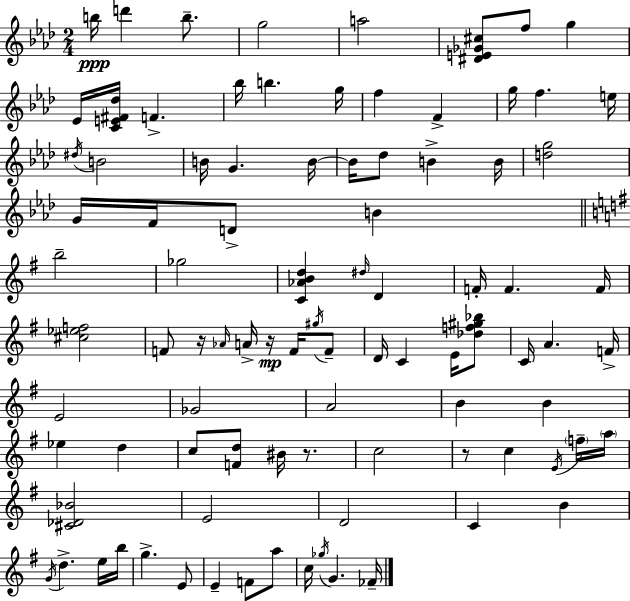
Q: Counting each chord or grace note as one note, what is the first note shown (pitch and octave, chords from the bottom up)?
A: B5